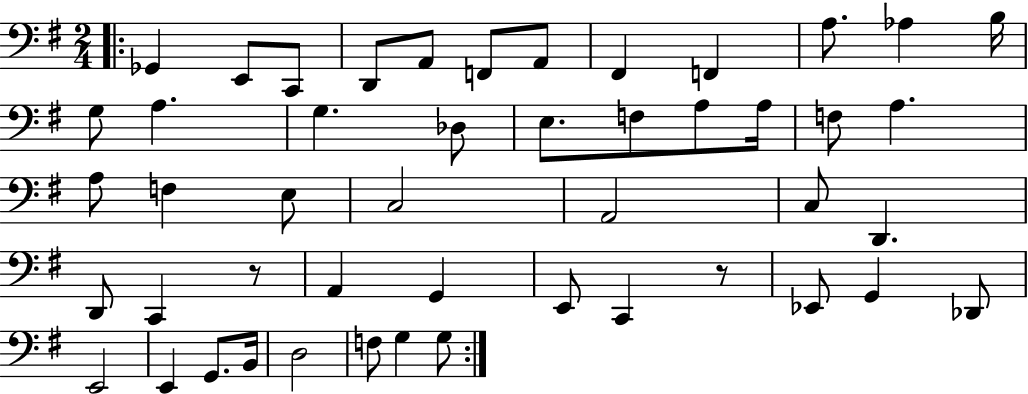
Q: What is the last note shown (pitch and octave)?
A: G3